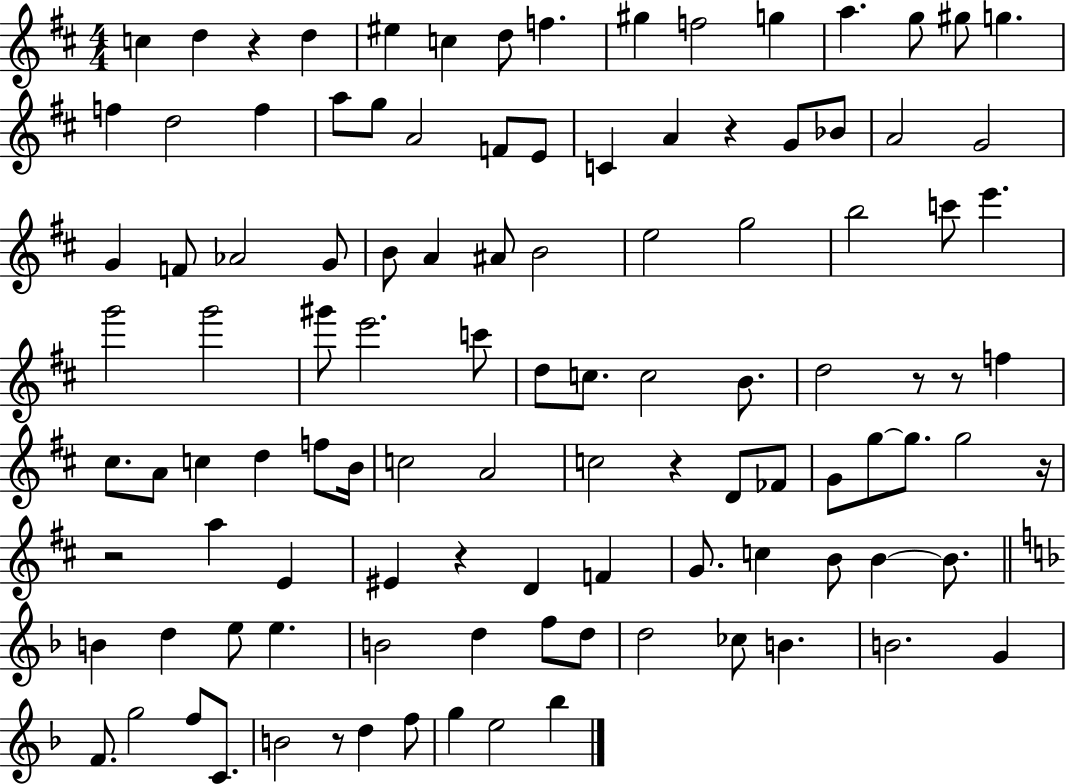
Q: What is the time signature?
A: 4/4